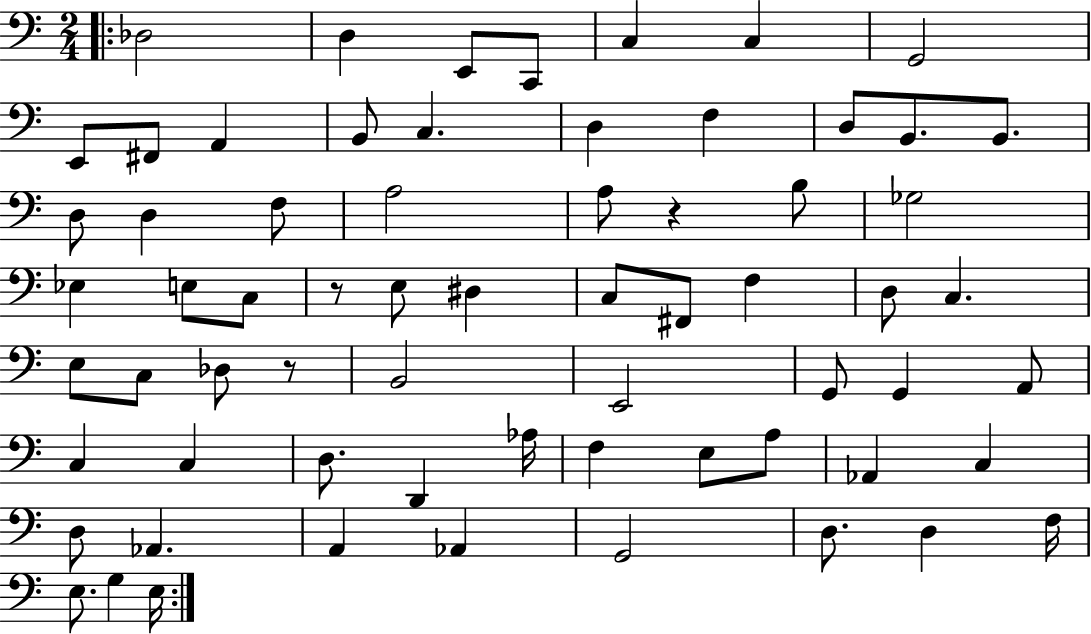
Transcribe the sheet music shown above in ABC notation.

X:1
T:
M:2/4
L:1/8
K:C clef=bass
|: _D,4 | D,2 E,, C,, | C,2 C,2 | G,,4 |
E,, ^F,, A,,2 | B,, C,3 | D,2 F,2 | D, B,,3/2 B,,3/2 |
D, D,2 F, | A,4 | A, z2 B, | _G,4 |
_E,2 =E, C, | z E, ^D,2 | C, ^F,, =F,2 | D, C,3 |
E, C, _D, z | B,,4 | E,,4 | G,, G,,2 A,, |
C,2 C,2 | D,3/2 D,,2 _A,/2 | F,2 E, A, | _A,,2 C,2 |
D, _A,,3 | A,,2 _A,,2 | G,,4 | D,3/2 D,2 F,/2 |
E,3/2 G,2 E,/2 :|